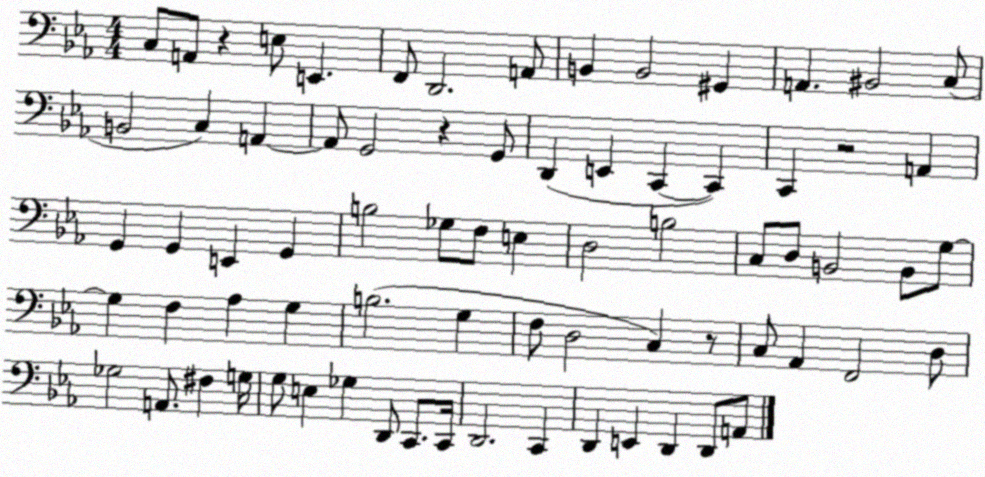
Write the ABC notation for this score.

X:1
T:
M:4/4
L:1/8
K:Eb clef=bass
C, =A,, z2 =E, =E,,3 | F,, D,,6 =A,, | =B,,2 =B,,4 ^G,,2 | =A,,3 ^B,,4 (C, |
=B,,4 C,2) =A,,2- | =A,, G,,4 z2 G,, | (D,,2 =E,,2 C,,2- C,,2) | C,,2 z4 =A,,2 |
G,,2 G,,2 =E,,2 G,,2 | =B,4 _G, F, =E,2 | D,4 =B,4 | C, D, =B,,4 =B,, G,- |
G,2 F,2 A,2 G,2 | (=B,6 G,2 | F, D,4 C,2) z | C, A,,2 F,,4 D, |
_G,4 =A,,3/2 ^F,2 =G,/2 | G, =E,2 _G,2 D,, C,,3/2 C,,/2 | D,,6 C,,2 | D,,2 =E,,2 D,,2 D,, =A,, |]